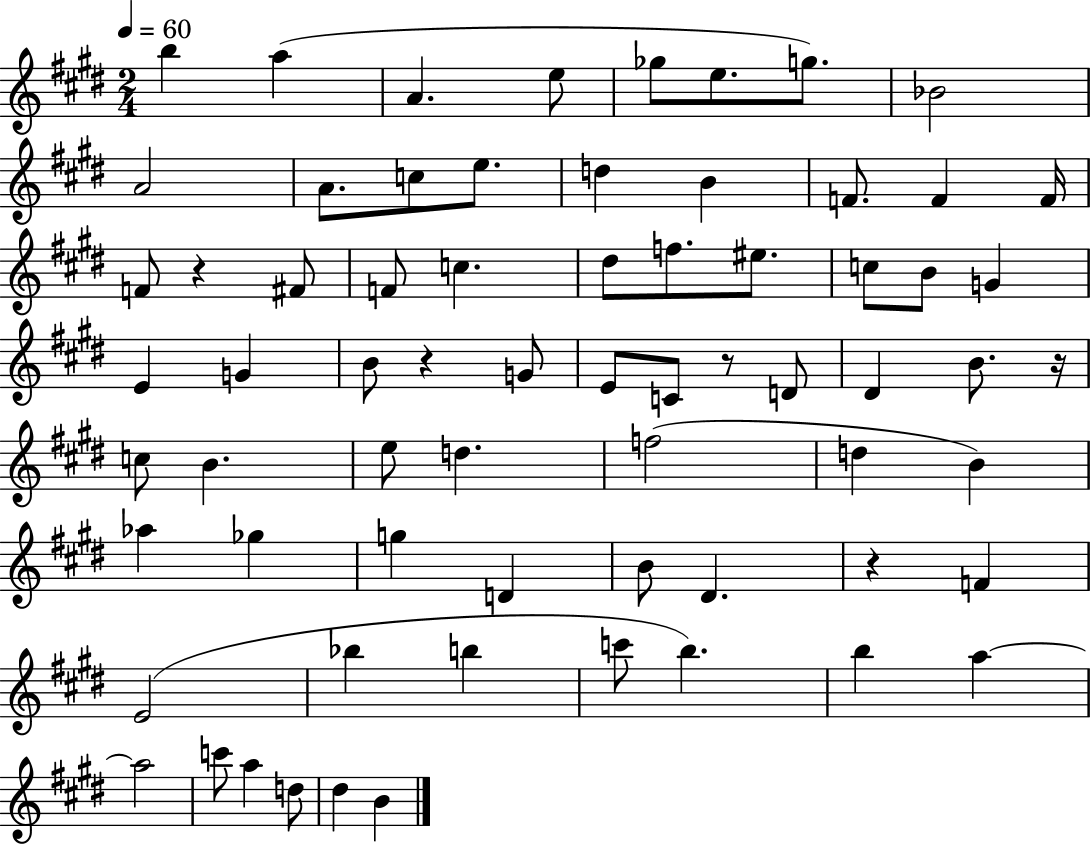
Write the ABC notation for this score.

X:1
T:
M:2/4
L:1/8
Q:1/4=60
K:E
b2 (a2 | A3 e | _g e3/2 =g3/2) | _B4 |
A4 | A3/2 =c e3/2 | =d2 B2 | =F3/2 =F2 =F/2 |
=F z2 ^F | =F =c3 | d =f3/2 ^e3/2 | =c B =G2 |
E2 =G2 | B z2 =G | E =C z =D | D2 B3/2 z/2 |
=c B3 | e =d3 | (=f4 | =d2 B2) |
_a2 _g2 | =g2 =D2 | B D3 | z2 =F2 |
(E4 | _b2 =b2 | =c' b3) | b2 a2- |
a4 | =c' a2 =d | d2 B2 |]